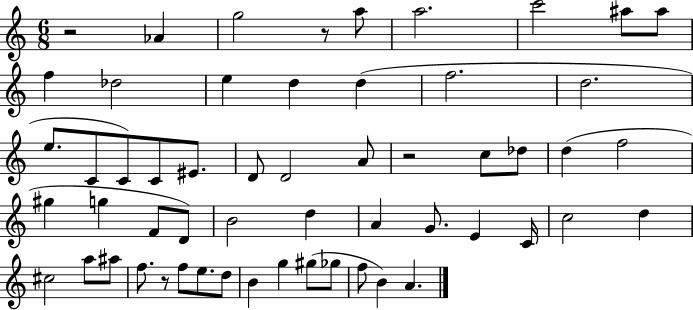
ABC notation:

X:1
T:
M:6/8
L:1/8
K:C
z4 _A2 | g4 z a | a6 | c'4 ^a ^a |
f2 _d4 | e2 d2 (d2 | f6 | d6 |
e3/2 C C) C ^E3/2 | D D4 A | z4 c _d | (d2 f4 |
^g2 =g2 F D) | B4 d2 | A2 G3/2 E2 C/2 | c4 d2 |
^c4 a ^a | f3/2 z f e3/2 d | B2 g2 (^g _g | f B2) A3 |]